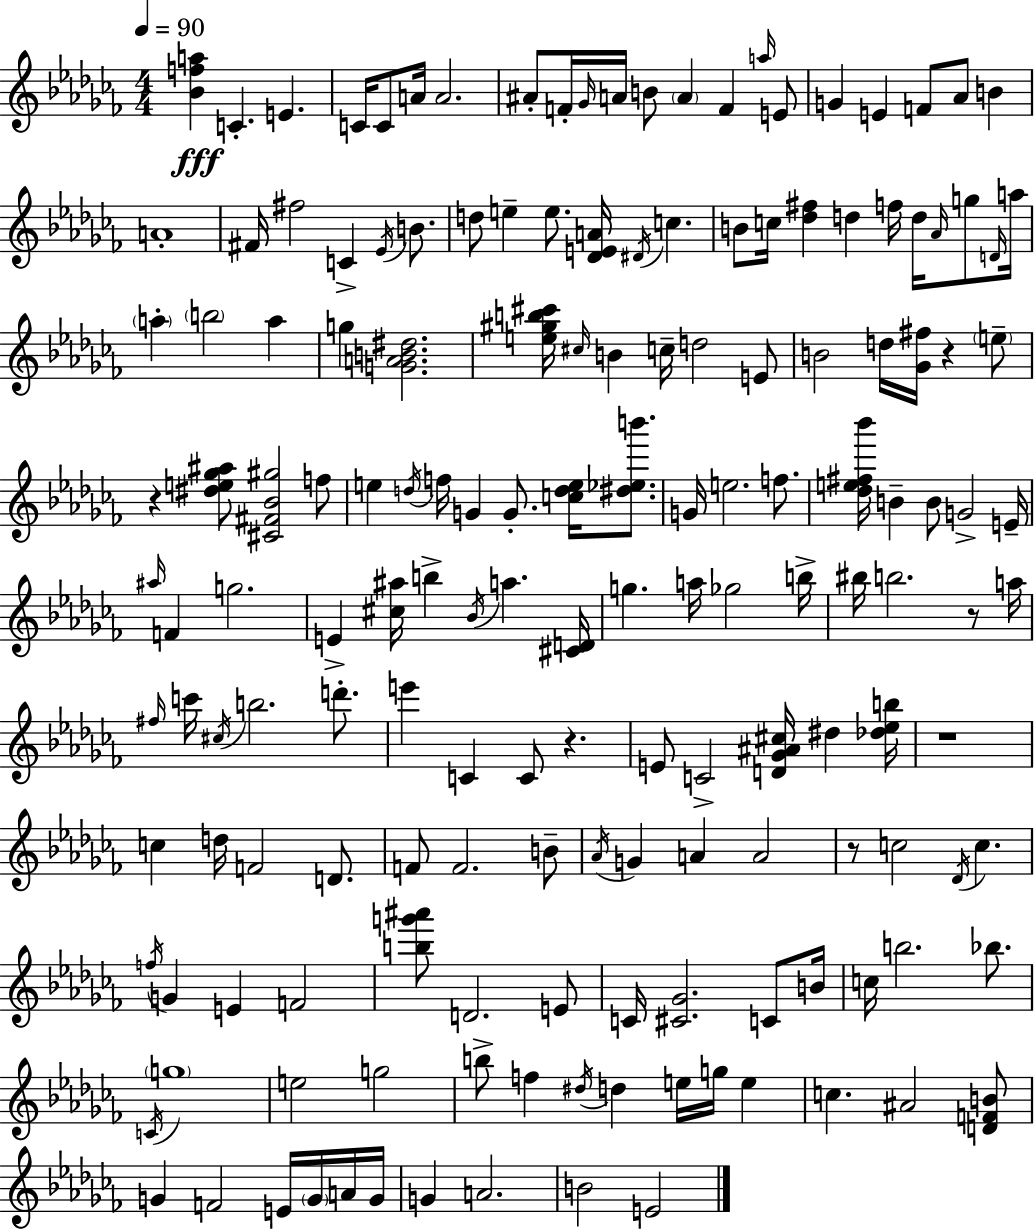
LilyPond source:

{
  \clef treble
  \numericTimeSignature
  \time 4/4
  \key aes \minor
  \tempo 4 = 90
  <bes' f'' a''>4\fff c'4.-. e'4. | c'16 c'8 a'16 a'2. | ais'8-. f'16-. \grace { ges'16 } a'16 b'8 \parenthesize a'4 f'4 \grace { a''16 } e'8 | g'4 e'4 f'8 aes'8 b'4 | \break a'1-. | fis'16 fis''2 c'4-> \acciaccatura { ees'16 } b'8. | d''8 e''4-- e''8. <des' e' a'>16 \acciaccatura { dis'16 } c''4. | b'8 c''16 <des'' fis''>4 d''4 f''16 d''16 \grace { aes'16 } g''8 \grace { d'16 } a''16 | \break \parenthesize a''4-. \parenthesize b''2 a''4 | g''4 <g' a' b' dis''>2. | <e'' gis'' b'' cis'''>16 \grace { cis''16 } b'4 c''16-- d''2 e'8 | b'2 d''16 <ges' fis''>16 r4 \parenthesize e''8-- | \break r4 <dis'' e'' ges'' ais''>8 <cis' fis' bes' gis''>2 f''8 | e''4 \acciaccatura { d''16 } f''16 g'4 g'8.-. <c'' d'' e''>16 <dis'' ees'' b'''>8. | g'16 e''2. f''8. | <des'' e'' fis'' bes'''>16 b'4-- b'8 g'2-> e'16-- | \break \grace { ais''16 } f'4 g''2. | e'4-> <cis'' ais''>16 b''4-> \acciaccatura { bes'16 } a''4. <cis' d'>16 | g''4. a''16 ges''2 b''16-> | bis''16 b''2. r8 a''16 | \break \grace { fis''16 } c'''16 \acciaccatura { cis''16 } b''2. d'''8.-. | e'''4 c'4 c'8 r4. | e'8 c'2-> <d' ges' ais' cis''>16 dis''4 <des'' ees'' b''>16 | r1 | \break c''4 d''16 f'2 d'8. | f'8 f'2. b'8-- | \acciaccatura { aes'16 } g'4 a'4 a'2 | r8 c''2 \acciaccatura { des'16 } c''4. | \break \acciaccatura { f''16 } g'4 e'4 f'2 | <b'' g''' ais'''>8 d'2. e'8 | c'16 <cis' ges'>2. c'8 b'16 | c''16 b''2. bes''8. | \break \acciaccatura { c'16 } \parenthesize g''1 | e''2 g''2 | b''8-> f''4 \acciaccatura { dis''16 } d''4 e''16 g''16 e''4 | c''4. ais'2 <d' f' b'>8 | \break g'4 f'2 e'16 \parenthesize g'16 a'16 g'16 | g'4 a'2. | b'2 e'2 | \bar "|."
}